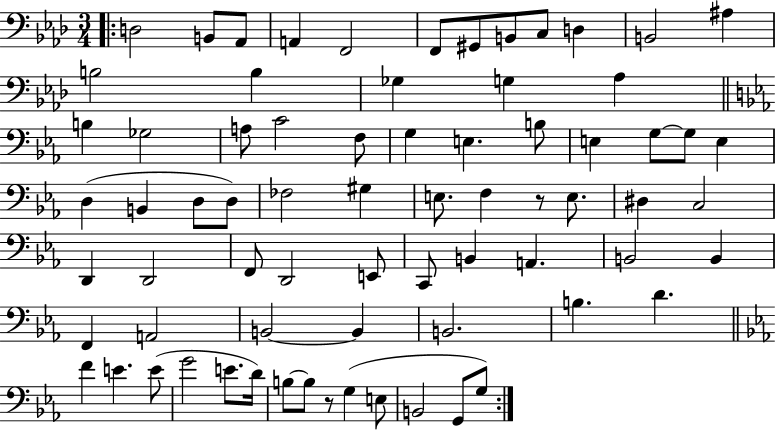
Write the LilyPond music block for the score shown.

{
  \clef bass
  \numericTimeSignature
  \time 3/4
  \key aes \major
  \repeat volta 2 { \bar ".|:" d2 b,8 aes,8 | a,4 f,2 | f,8 gis,8 b,8 c8 d4 | b,2 ais4 | \break b2 b4 | ges4 g4 aes4 | \bar "||" \break \key c \minor b4 ges2 | a8 c'2 f8 | g4 e4. b8 | e4 g8~ g8 e4 | \break d4( b,4 d8 d8) | fes2 gis4 | e8. f4 r8 e8. | dis4 c2 | \break d,4 d,2 | f,8 d,2 e,8 | c,8 b,4 a,4. | b,2 b,4 | \break f,4 a,2 | b,2~ b,4 | b,2. | b4. d'4. | \break \bar "||" \break \key ees \major f'4 e'4. e'8( | g'2 e'8. d'16) | b8~ b8 r8 g4( e8 | b,2 g,8 g8) | \break }
}